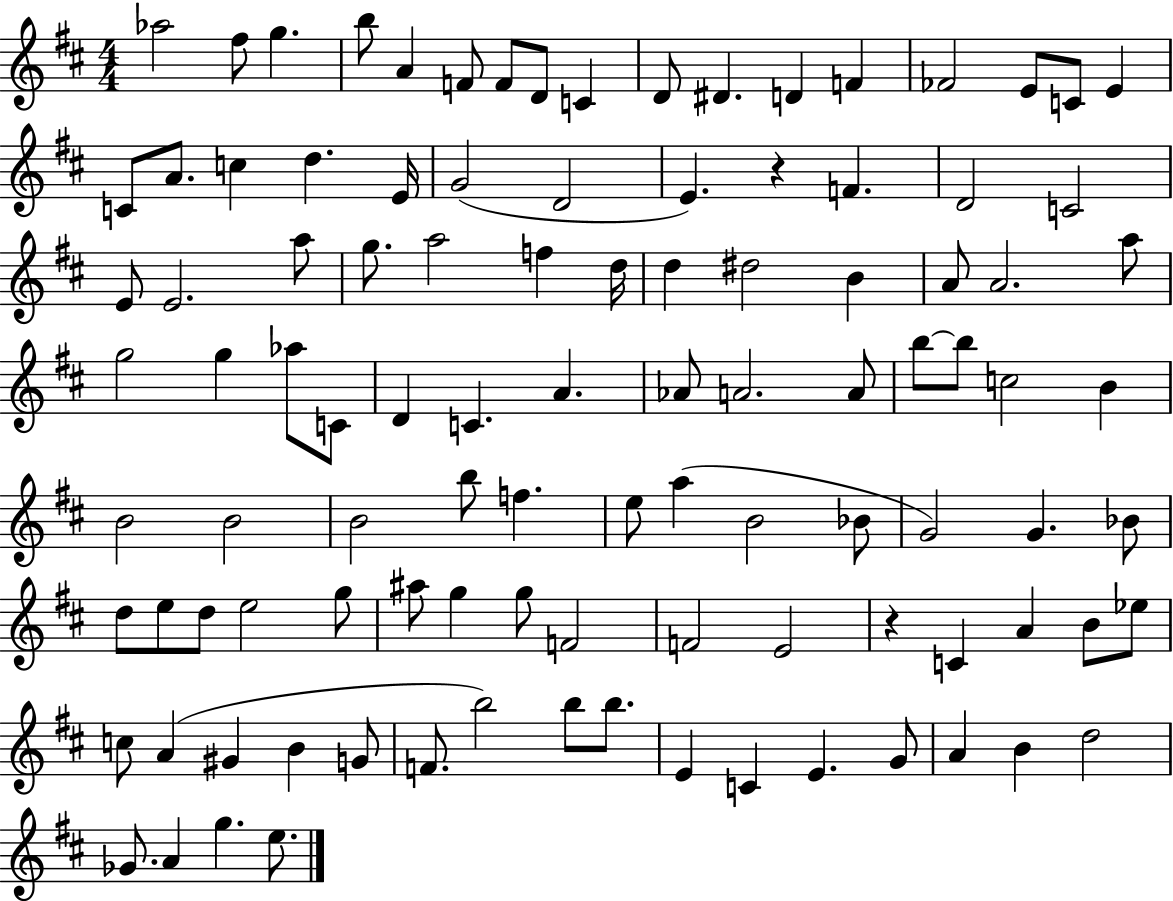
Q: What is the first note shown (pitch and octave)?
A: Ab5